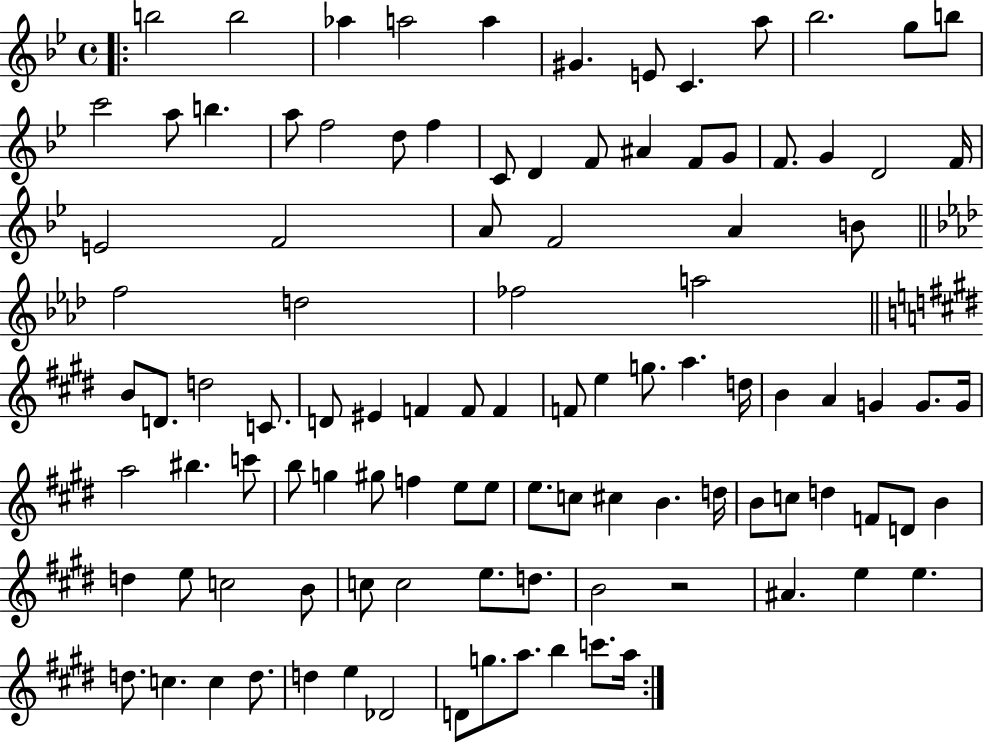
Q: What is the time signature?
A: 4/4